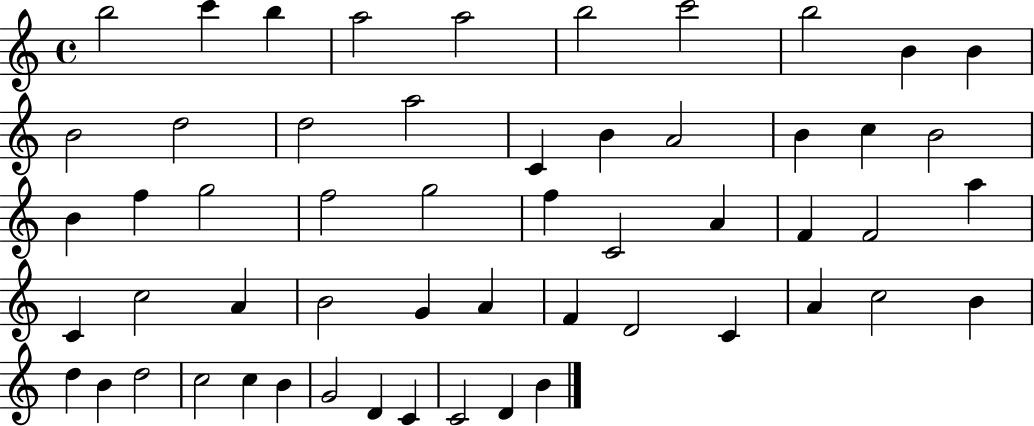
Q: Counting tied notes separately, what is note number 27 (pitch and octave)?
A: C4